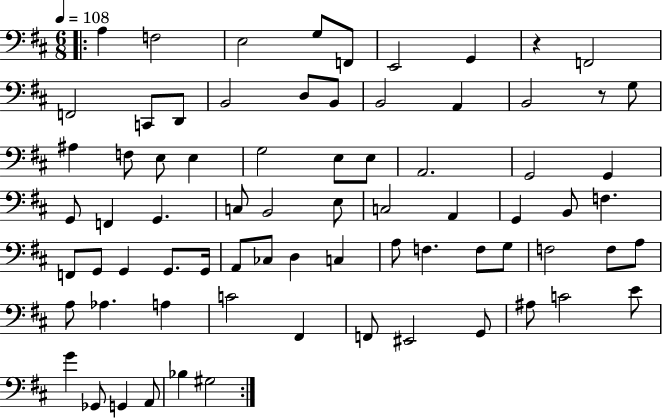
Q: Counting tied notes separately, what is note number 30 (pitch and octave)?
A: F2